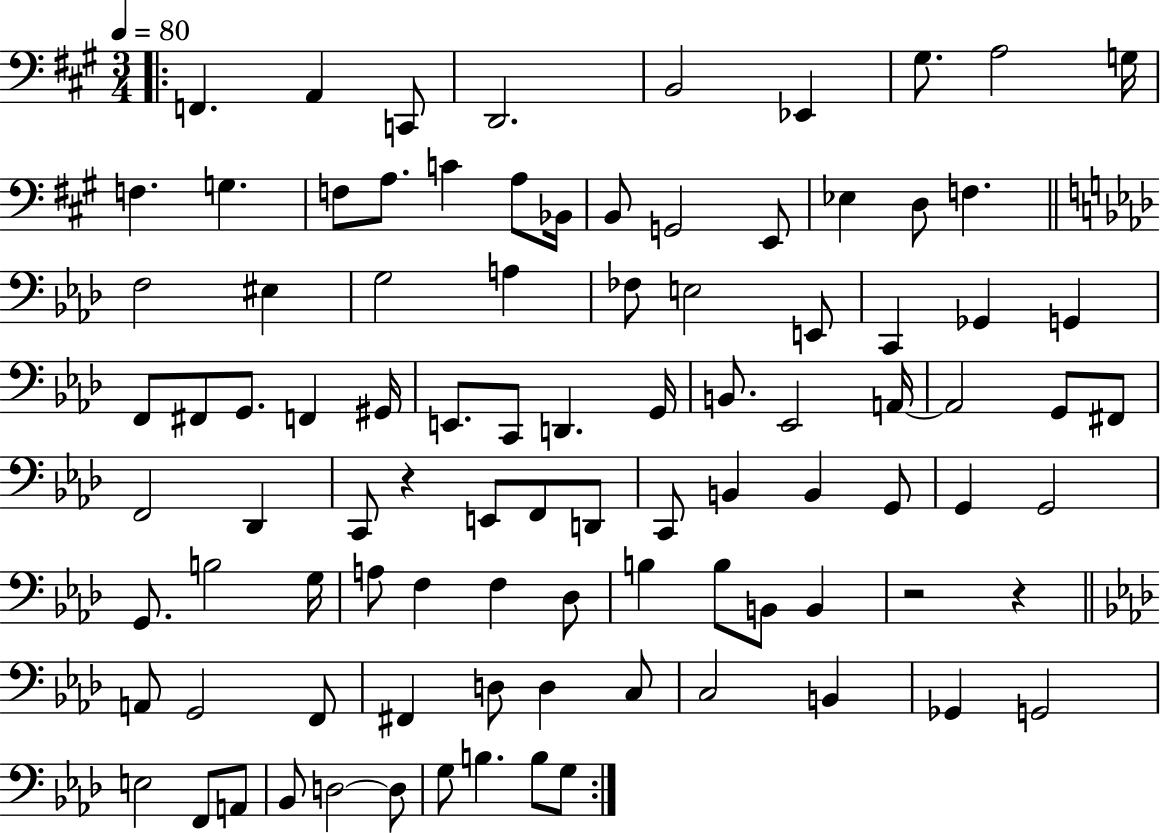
{
  \clef bass
  \numericTimeSignature
  \time 3/4
  \key a \major
  \tempo 4 = 80
  \repeat volta 2 { \bar ".|:" f,4. a,4 c,8 | d,2. | b,2 ees,4 | gis8. a2 g16 | \break f4. g4. | f8 a8. c'4 a8 bes,16 | b,8 g,2 e,8 | ees4 d8 f4. | \break \bar "||" \break \key aes \major f2 eis4 | g2 a4 | fes8 e2 e,8 | c,4 ges,4 g,4 | \break f,8 fis,8 g,8. f,4 gis,16 | e,8. c,8 d,4. g,16 | b,8. ees,2 a,16~ | a,2 g,8 fis,8 | \break f,2 des,4 | c,8 r4 e,8 f,8 d,8 | c,8 b,4 b,4 g,8 | g,4 g,2 | \break g,8. b2 g16 | a8 f4 f4 des8 | b4 b8 b,8 b,4 | r2 r4 | \break \bar "||" \break \key f \minor a,8 g,2 f,8 | fis,4 d8 d4 c8 | c2 b,4 | ges,4 g,2 | \break e2 f,8 a,8 | bes,8 d2~ d8 | g8 b4. b8 g8 | }
}